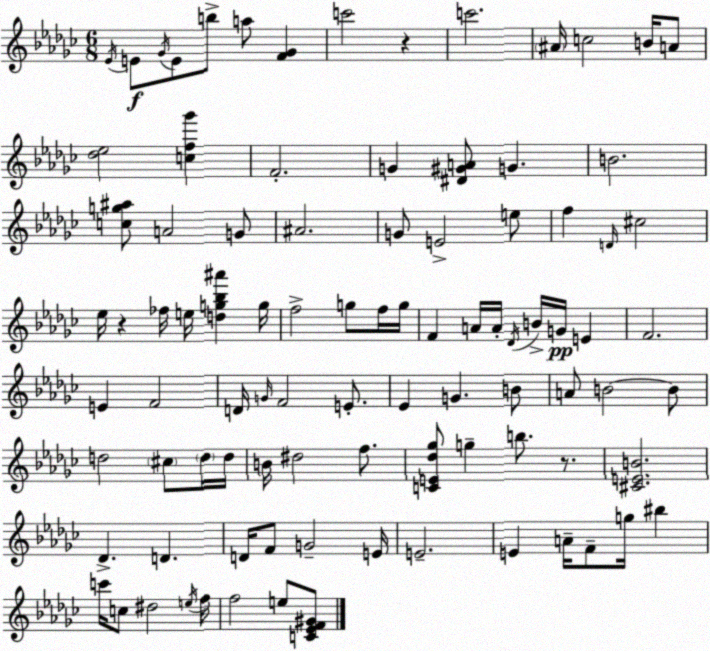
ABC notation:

X:1
T:
M:6/8
L:1/8
K:Ebm
{/E/2} !f!=E {/G/2} =E !accent!=b =a [FG]2 | =c'4 z2 | =c'6 | ^A/2 =c4 =B/2 =A |
[de]4 [=cfg']2 | .F6 | =G2 [^D^G=A] =G3 | =B6 |
[=c=g^a] =A4 =G | ^A6 | =G !accent!=E4 =e | f2 {=D/2} ^c4 |
e/2 z2 _f/2 =e/2 [=d=gb^a']2 =g/2 | !accent!f4 =g f/2 =g/2 | F2 =A/2 .=A/2 {/D/2} !accent!=B/2 !pp!=G/2 =E2 | F6 |
=E2 F4 | =D/2 {=G/2} F4 .=E3/2 | E2 =G3 =B | =A =B4- =B |
=d4 ^c =d/2 =d/2 | =B/2 ^d4 f3/2 | [=C=Edg] !tenuto!=g2 =b3/2 z3/2 | [^C=E=B]6 |
!accent!D3 =D3 | =D/2 F !tenuto!=G4 =E/2 | !tenuto!=E6 | =E2 !tenuto!=A/2 !tenuto!F =g/2 ^b2 |
=c'/2 =c ^d4 {/=e/2} f/2 | f4 =e [=C_EF^G] |]